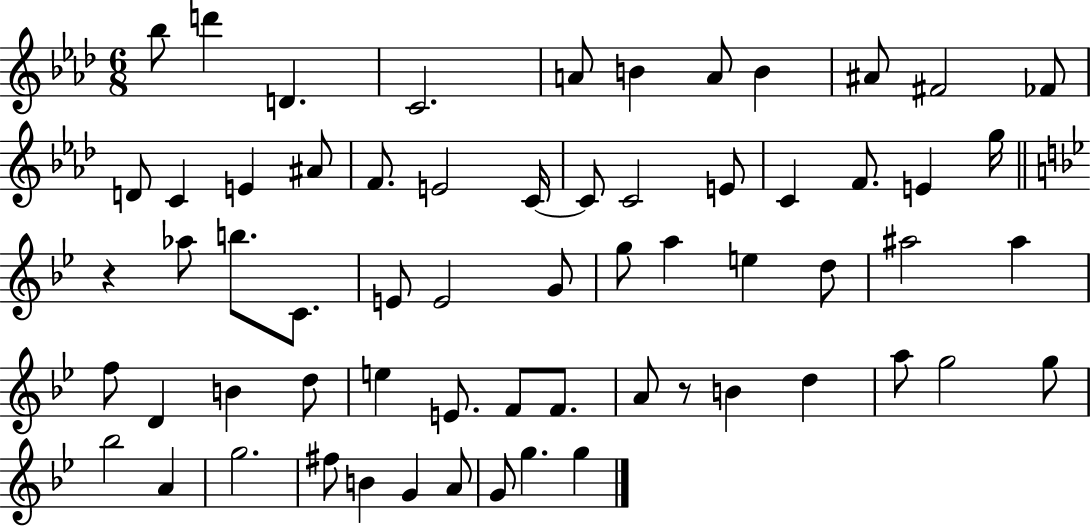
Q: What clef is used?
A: treble